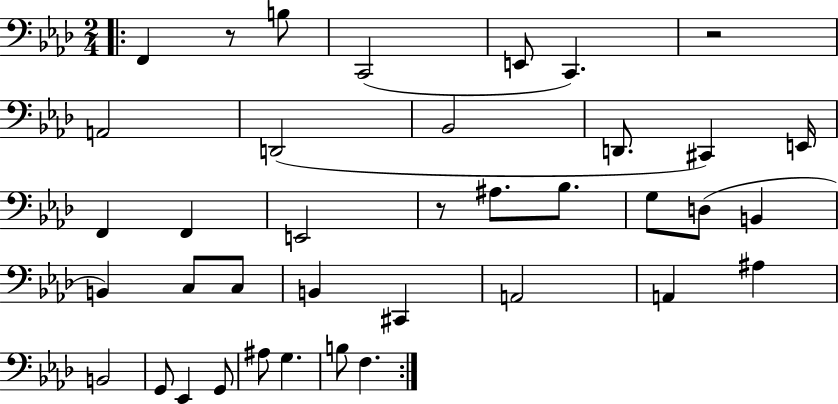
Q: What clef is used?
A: bass